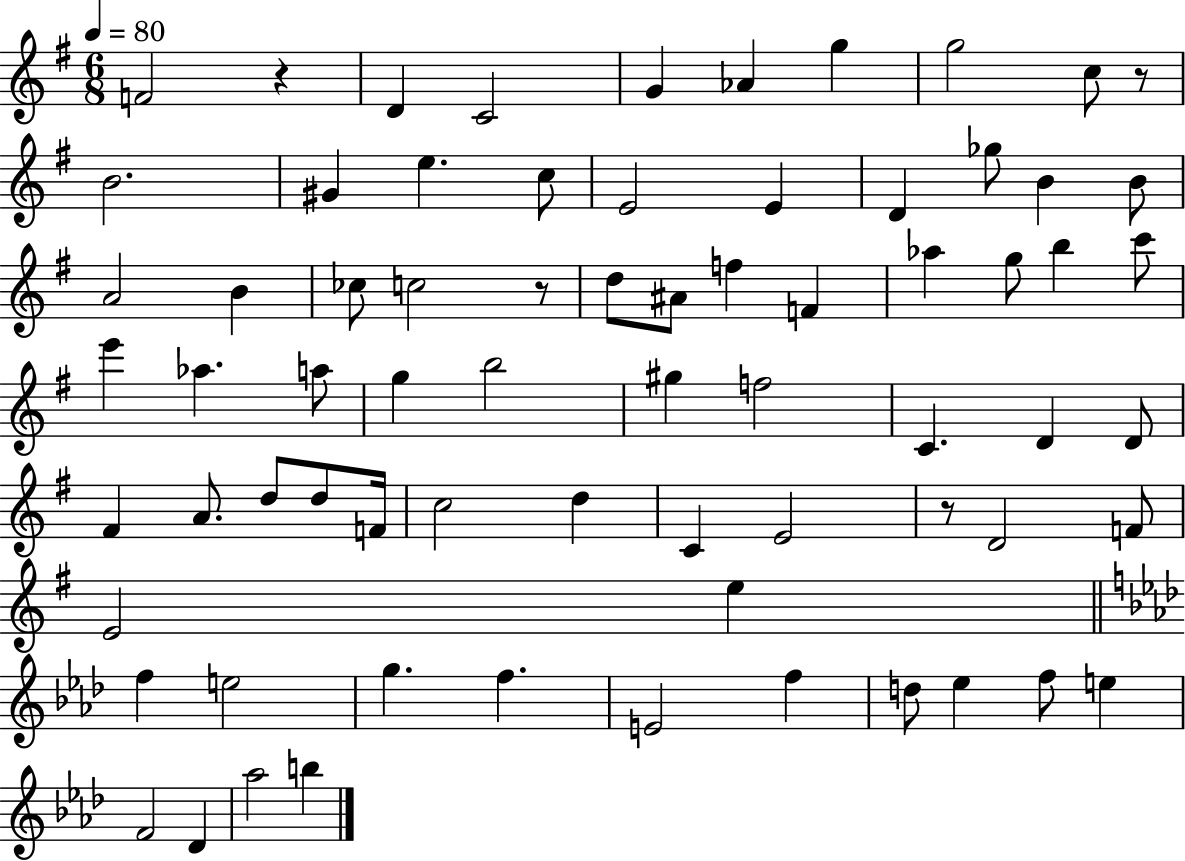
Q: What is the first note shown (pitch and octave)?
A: F4